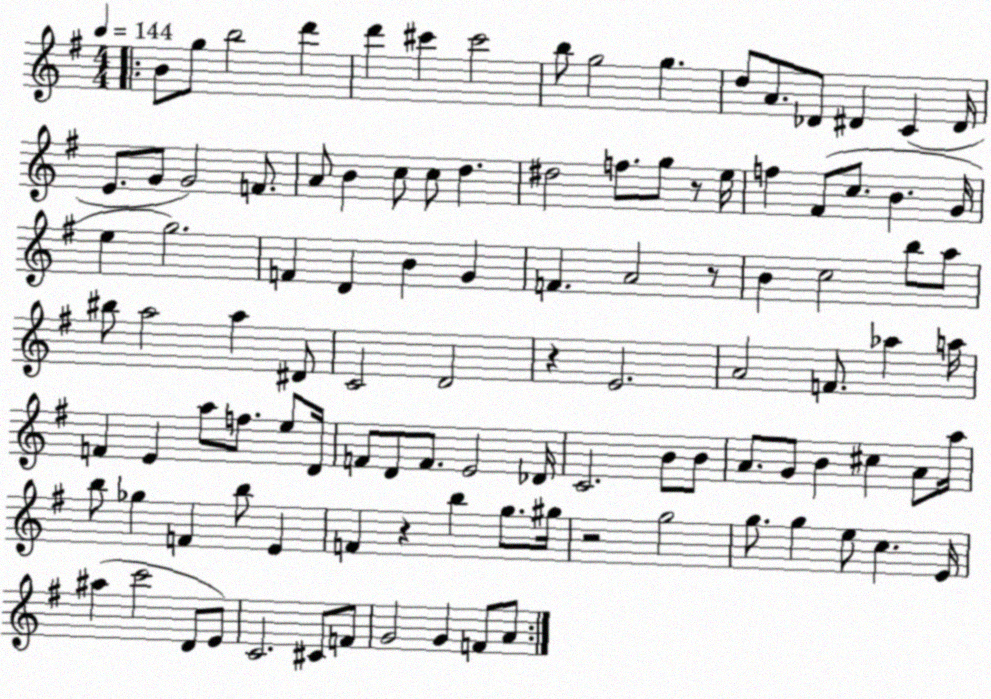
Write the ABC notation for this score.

X:1
T:
M:4/4
L:1/8
Q:1/4=144
K:G
|: B g b4 d'2 | d'2 ^c'2 ^c'4 | b g4 g3 | d A3/2 _D ^D2 (C2 ^D/2 |
E3/2 G G4) =F3/2 | A B2 c c d3 | ^d4 =f3/2 g z e/2 | =f2 (^F c3/2 B3 G/2 |
e2 g6) | =F2 D2 B2 G2 | =F3 A4 z | B2 c4 b a |
^b a4 a2 ^D | C4 D4 | z2 E6 | A4 =F3/2 _a2 =a/2 |
=F2 E2 a =f3/2 e D/2 | =F D =F3/2 E4 _D/2 | C6 B B | A3/2 G B2 ^c2 A a/2 |
b _g2 =F2 b E2 | =F2 z2 b2 g3/2 ^g/2 | z4 g4 | g3/2 g2 e c3 E/2 |
(^a2 c'4 D E) | C6 ^C =F | G4 G2 =F A :|